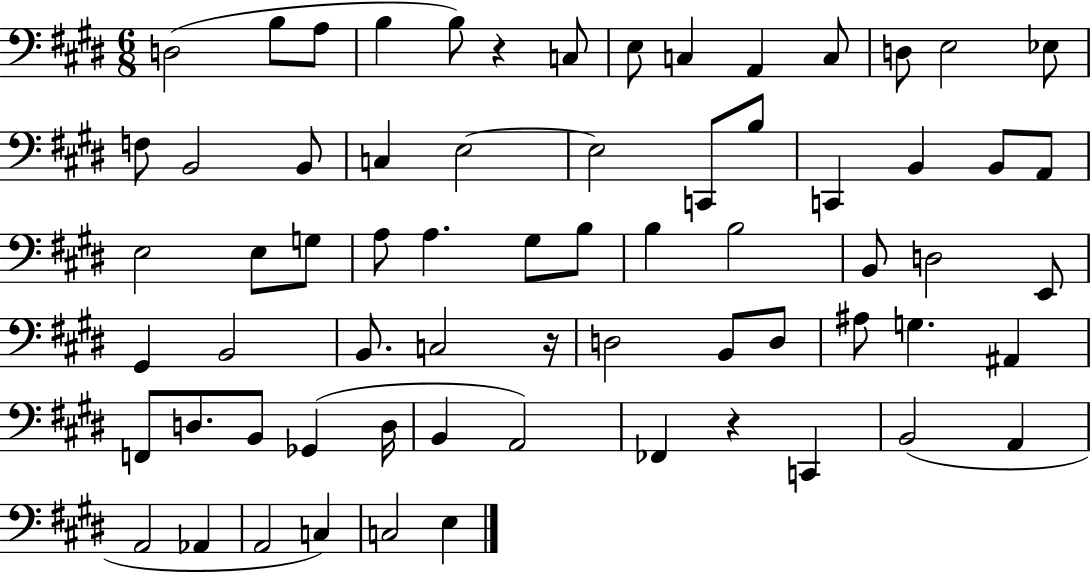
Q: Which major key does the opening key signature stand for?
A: E major